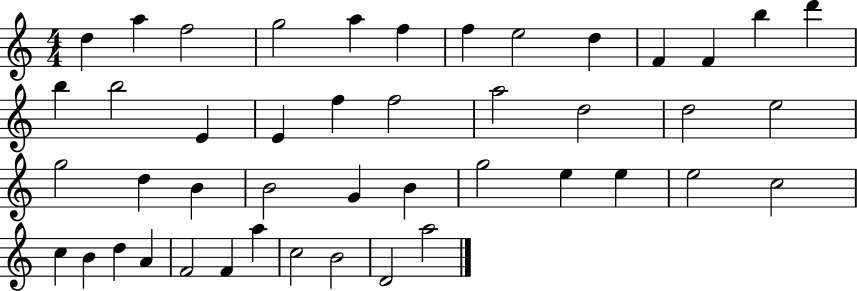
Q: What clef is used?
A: treble